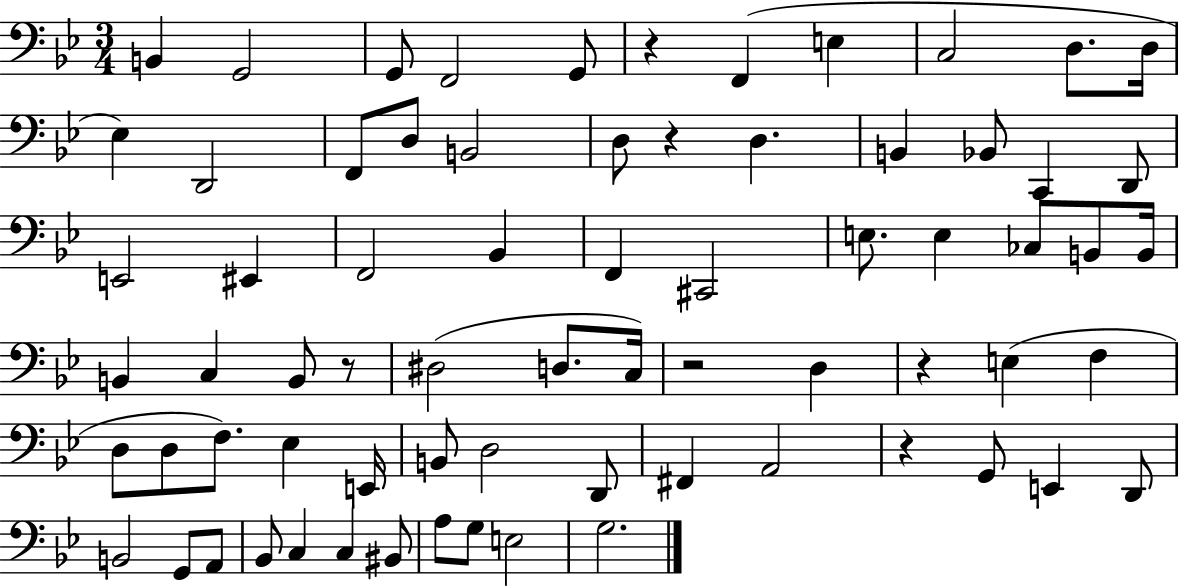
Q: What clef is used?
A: bass